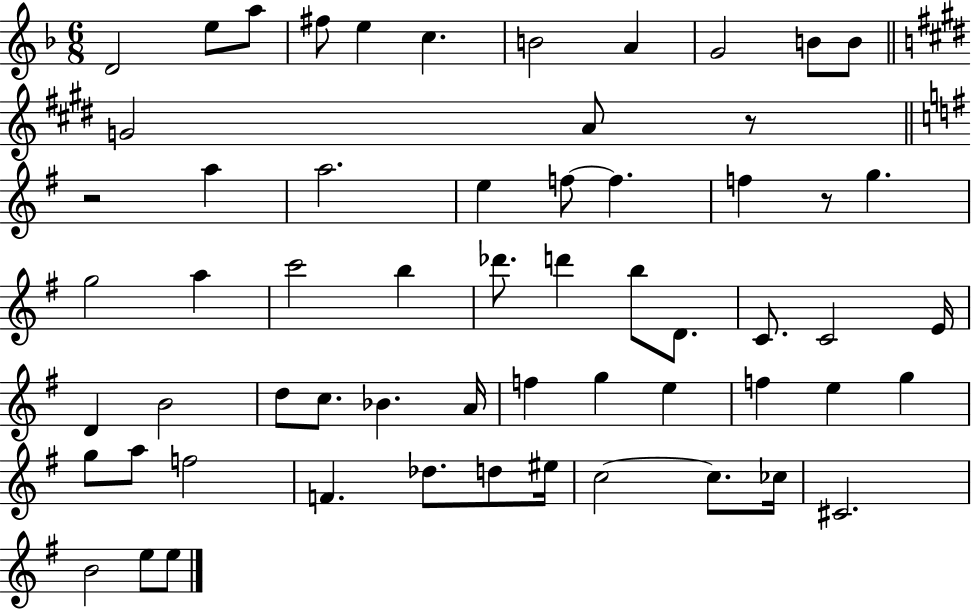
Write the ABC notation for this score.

X:1
T:
M:6/8
L:1/8
K:F
D4 e a | ^f e2 c3 | =B4 A2 | G4 =B =B ||
K:E
=G4 A z ||
K:G
z4 a2 | a6 | e2 =f- =f3 | =f2 z g3 |
g4 a2 | c'4 b2 | _d'3/2 =d'2 b =D3/2 | C3/2 C4 E/2 |
D2 B4 | d c3/2 _B3 A/2 | =f2 g2 e2 | =f2 e2 g2 |
g a =f4 | =F3 _d3/2 =d ^e/2 | c4- c3/2 _c/2 | ^C6 |
B4 e e |]